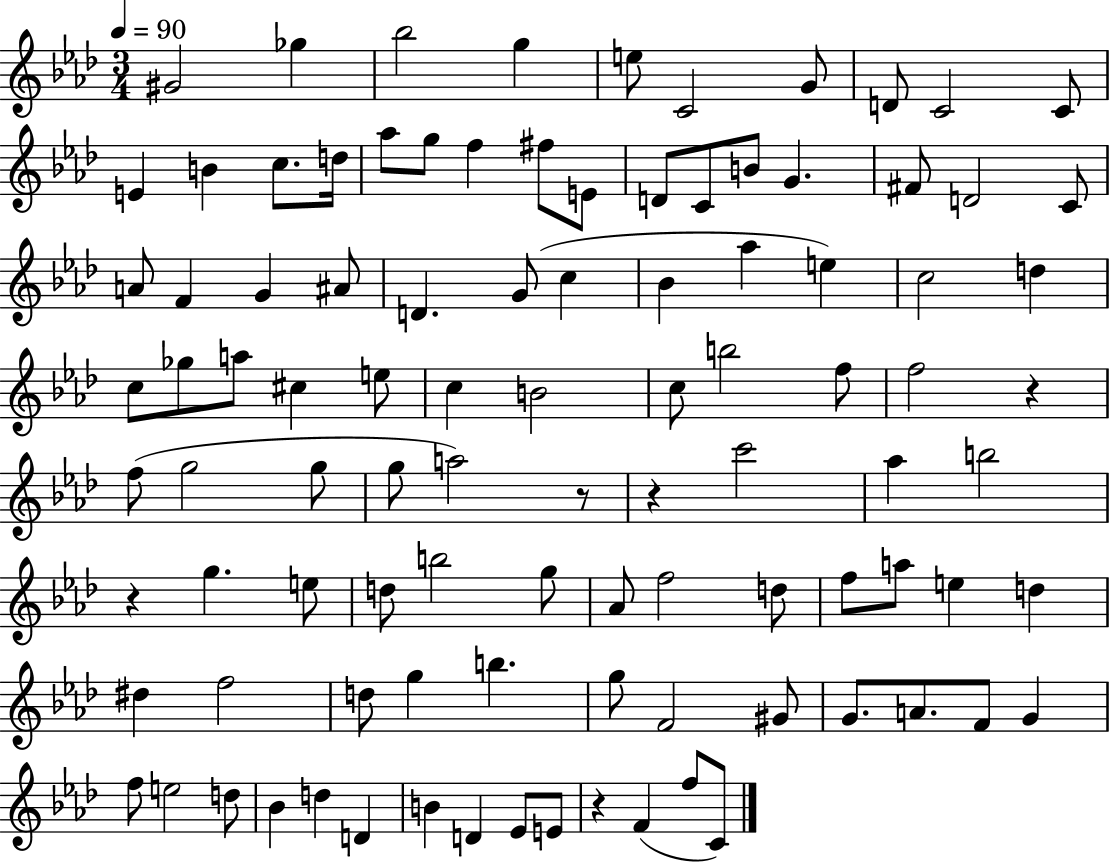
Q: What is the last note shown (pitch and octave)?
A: C4